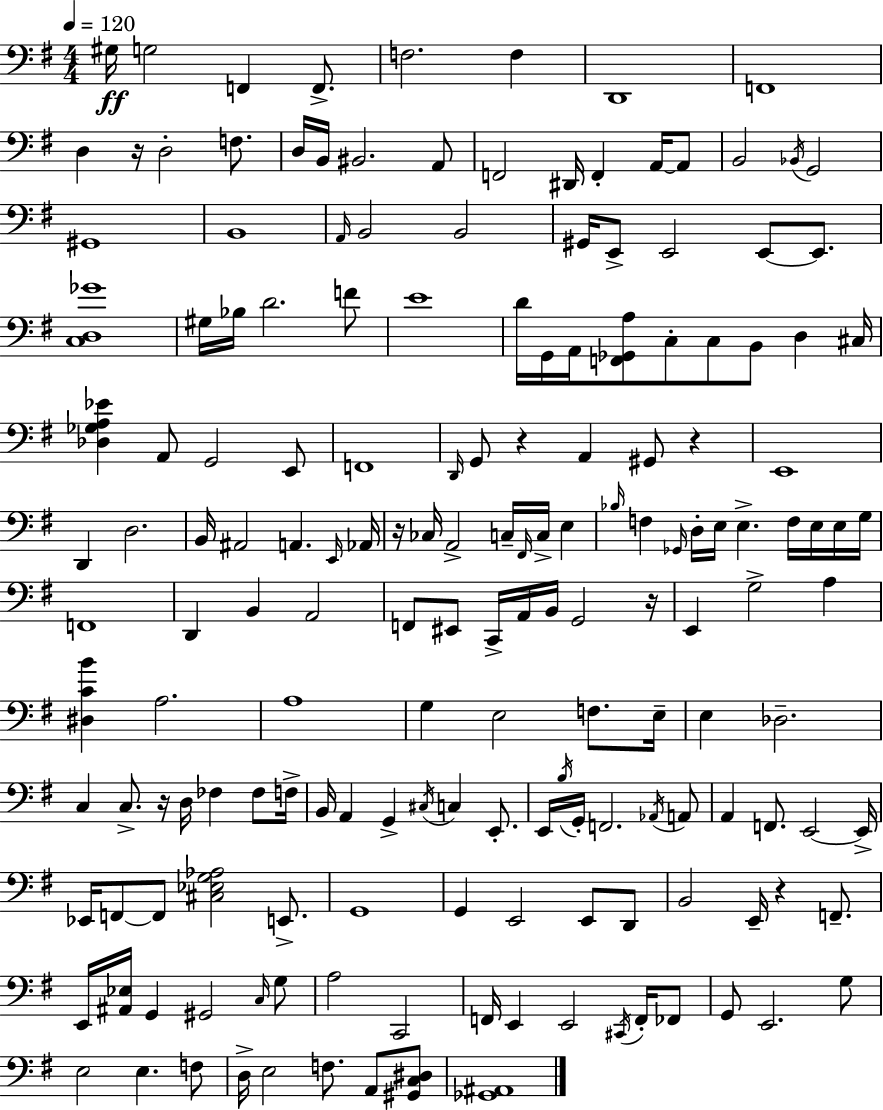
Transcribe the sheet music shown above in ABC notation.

X:1
T:
M:4/4
L:1/8
Q:1/4=120
K:Em clef=bass
!ff!^G,/2 =G,4 =F,,2 !accent!=F,,3/2 | =F,6 =F,2 | D,,8 | =F,,8 |
D,2 z/2 .D,4 =F,3/2 | D,/2 B,,/2 ^B,,6 A,, | =F,,4 ^D,,/2 .=F,,2 A,,/2- A,, | B,,4 {/_B,,/2} G,,4 |
^G,,8 | B,,8 | {A,,/2} B,,4 B,,4 | ^G,,/2 !accent!E,, E,,4 E,,- E,,3/2 |
[C,D,_G]8 | ^G,/2 _B,/2 D6 =F | E8 | D/2 G,,/2 A,,/2 [=F,,_G,,A,] .C, C, B,, D,2 ^C,/2 |
[_D,_G,A,_E]2 A,, =G,,4 =E,, | =F,,8 | {D,,/2} G,, z2 A,,2 ^G,, z2 | E,,8 |
D,,2 D,6 | B,,/2 ^A,,4 =A,,3 {E,,/2} _A,,/2 | z/2 _C,/2 !accent!A,,4 !tenuto!=C,/2 {F,,/2} !accent!=C,/2 E,2 | {_B,/2} =F,2 {_G,,/2} .D,/2 E,/2 !accent!E,3 =F,/2 E,/2 E,/2 =G,/2 |
=F,,8 | D,,2 B,,2 A,,4 | =F,, ^E,, !accent!C,,/2 A,,/2 B,,/2 G,,4 z/2 | E,,2 !accent!G,4 A,2 |
[^D,CB]2 A,6 | A,8 | G,2 E,4 =F,3/2 !tenuto!E,/2 | E,2 !tenuto!_D,6 |
C,2 !accent!C,3/2 z/2 D,/2 _F,2 _F, !accent!=F,/2 | B,,/2 A,,2 !accent!G,,2 {/^C,/2} =C,2 .E,,3/2 | E,,/2 {/B,/2} .G,,/2 =F,,6 {/_A,,/2} =A,, | A,,2 =F,,3/2 E,,4- !accent!E,,/2 |
_E,,/2 =F,,- =F,, [^C,_E,G,_A,]4 !accent!=E,,3/2 | G,,8 | G,,2 E,,4 E,, D,, | B,,4 !tenuto!E,,/2 z2 !tenuto!=F,,3/2 |
E,,/2 [^A,,_E,]/2 G,,2 ^G,,4 {C,/2} =G, | A,4 C,,4 | =F,,/2 E,,2 E,,4 {/^C,,/2} .=F,,/2 _F,, | G,, E,,6 G, |
E,4 E,3 =F, | !accent!D,/2 E,4 =F,3/2 A,, [^G,,C,^D,] | [_G,,^A,,]8 |]